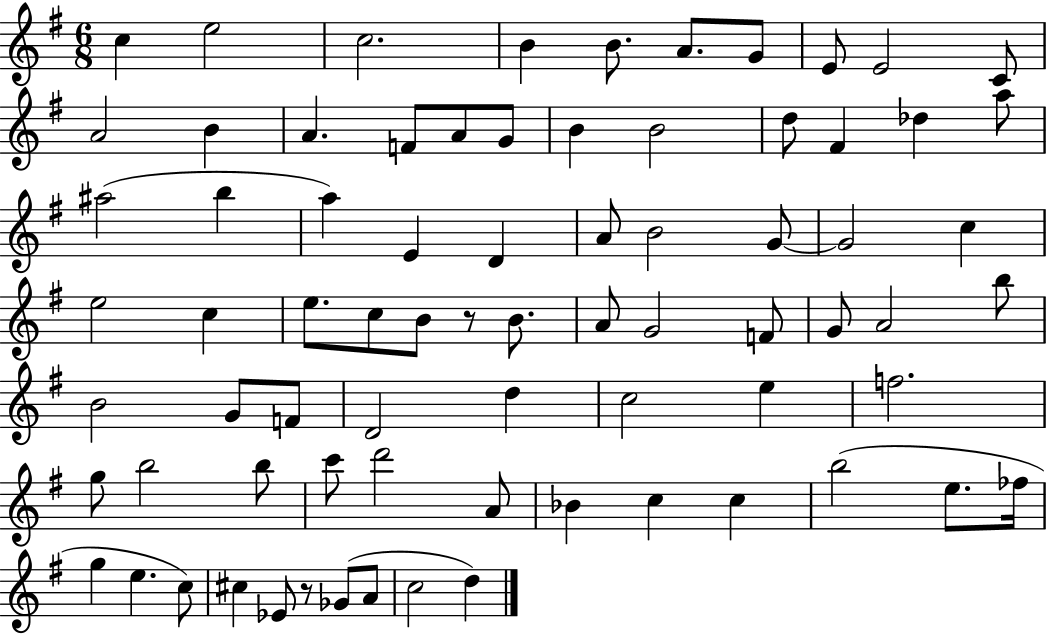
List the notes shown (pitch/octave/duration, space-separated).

C5/q E5/h C5/h. B4/q B4/e. A4/e. G4/e E4/e E4/h C4/e A4/h B4/q A4/q. F4/e A4/e G4/e B4/q B4/h D5/e F#4/q Db5/q A5/e A#5/h B5/q A5/q E4/q D4/q A4/e B4/h G4/e G4/h C5/q E5/h C5/q E5/e. C5/e B4/e R/e B4/e. A4/e G4/h F4/e G4/e A4/h B5/e B4/h G4/e F4/e D4/h D5/q C5/h E5/q F5/h. G5/e B5/h B5/e C6/e D6/h A4/e Bb4/q C5/q C5/q B5/h E5/e. Fb5/s G5/q E5/q. C5/e C#5/q Eb4/e R/e Gb4/e A4/e C5/h D5/q